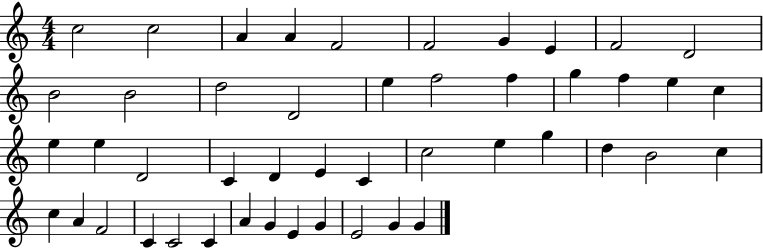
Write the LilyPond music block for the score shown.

{
  \clef treble
  \numericTimeSignature
  \time 4/4
  \key c \major
  c''2 c''2 | a'4 a'4 f'2 | f'2 g'4 e'4 | f'2 d'2 | \break b'2 b'2 | d''2 d'2 | e''4 f''2 f''4 | g''4 f''4 e''4 c''4 | \break e''4 e''4 d'2 | c'4 d'4 e'4 c'4 | c''2 e''4 g''4 | d''4 b'2 c''4 | \break c''4 a'4 f'2 | c'4 c'2 c'4 | a'4 g'4 e'4 g'4 | e'2 g'4 g'4 | \break \bar "|."
}